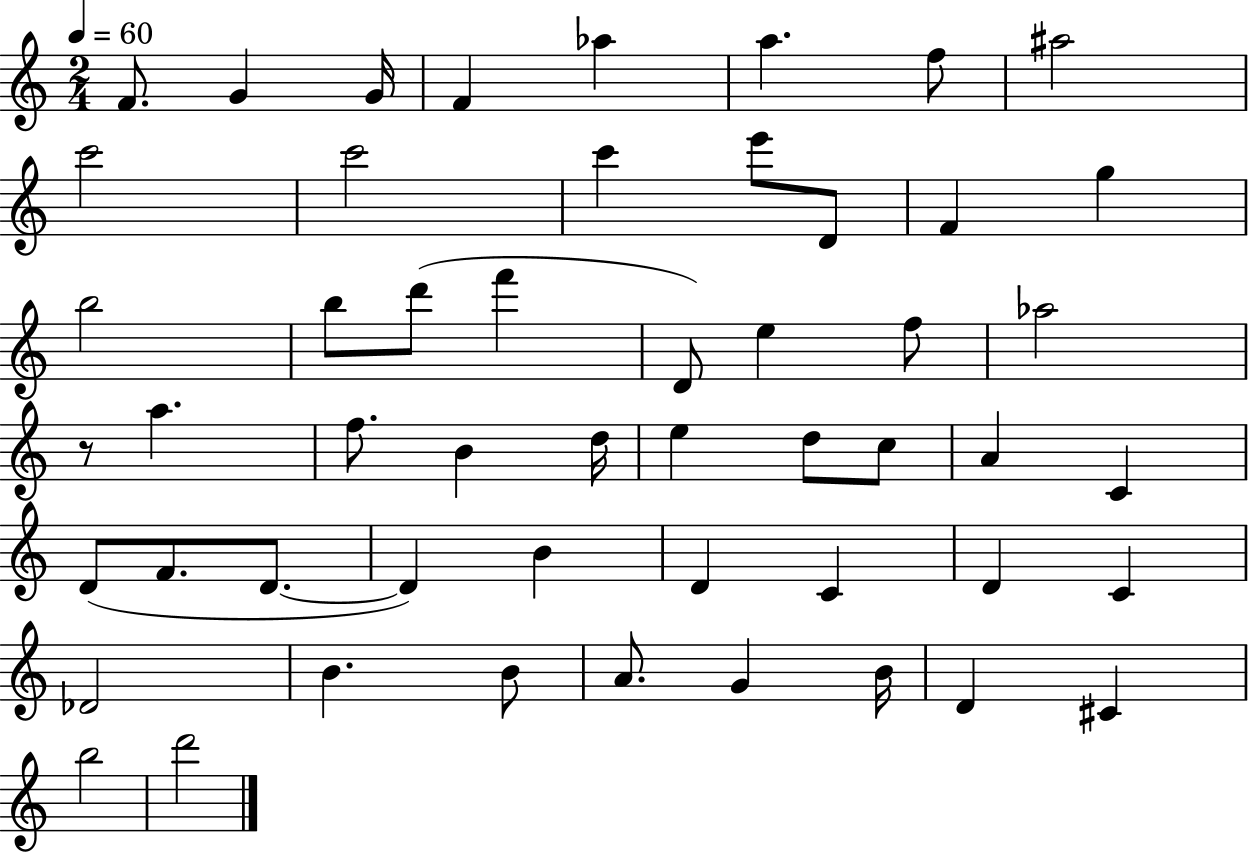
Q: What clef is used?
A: treble